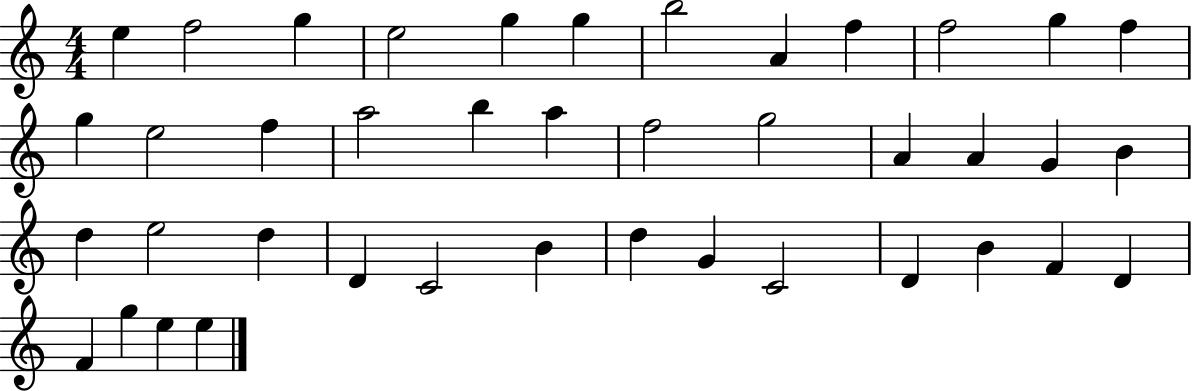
{
  \clef treble
  \numericTimeSignature
  \time 4/4
  \key c \major
  e''4 f''2 g''4 | e''2 g''4 g''4 | b''2 a'4 f''4 | f''2 g''4 f''4 | \break g''4 e''2 f''4 | a''2 b''4 a''4 | f''2 g''2 | a'4 a'4 g'4 b'4 | \break d''4 e''2 d''4 | d'4 c'2 b'4 | d''4 g'4 c'2 | d'4 b'4 f'4 d'4 | \break f'4 g''4 e''4 e''4 | \bar "|."
}